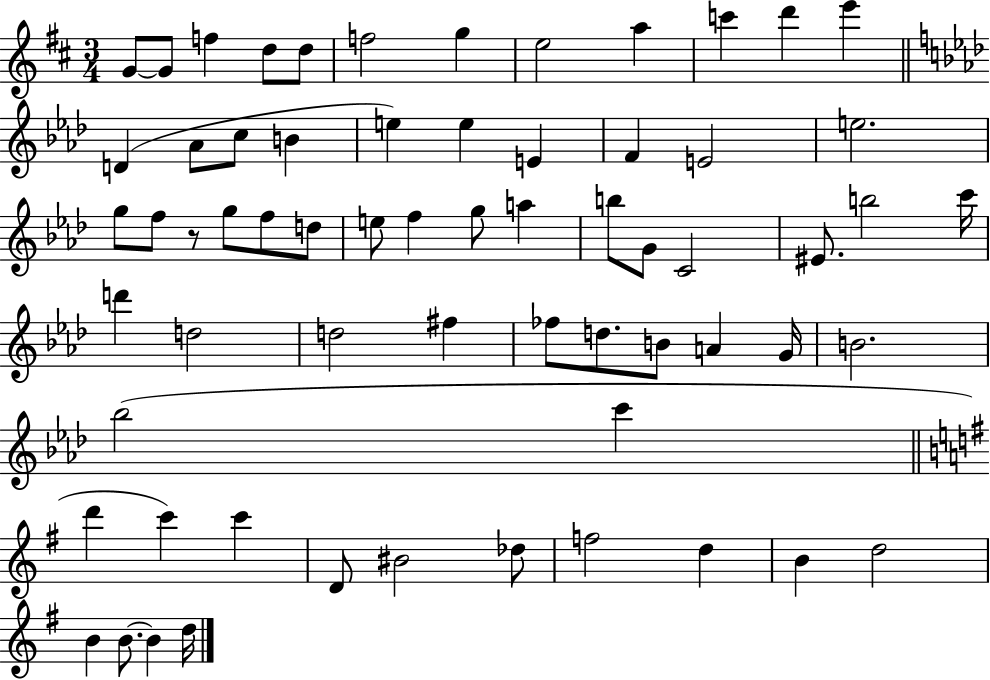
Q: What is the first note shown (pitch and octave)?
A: G4